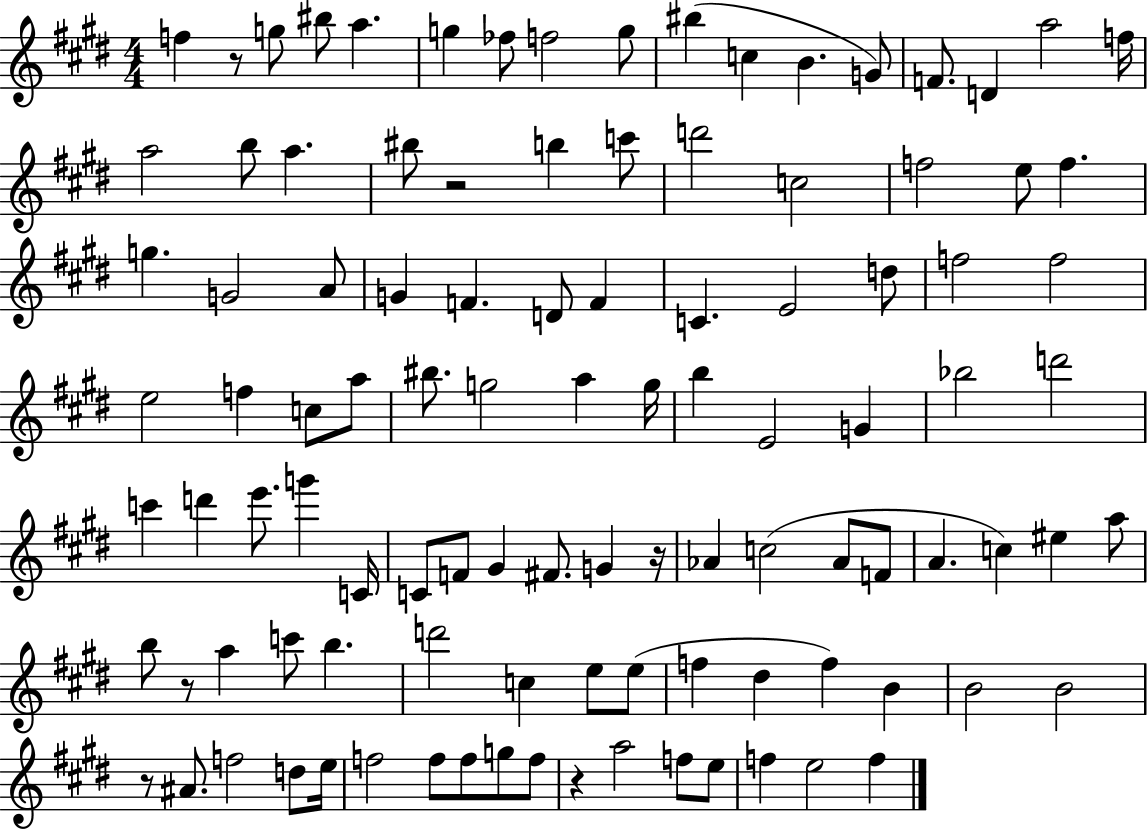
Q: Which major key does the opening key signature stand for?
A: E major